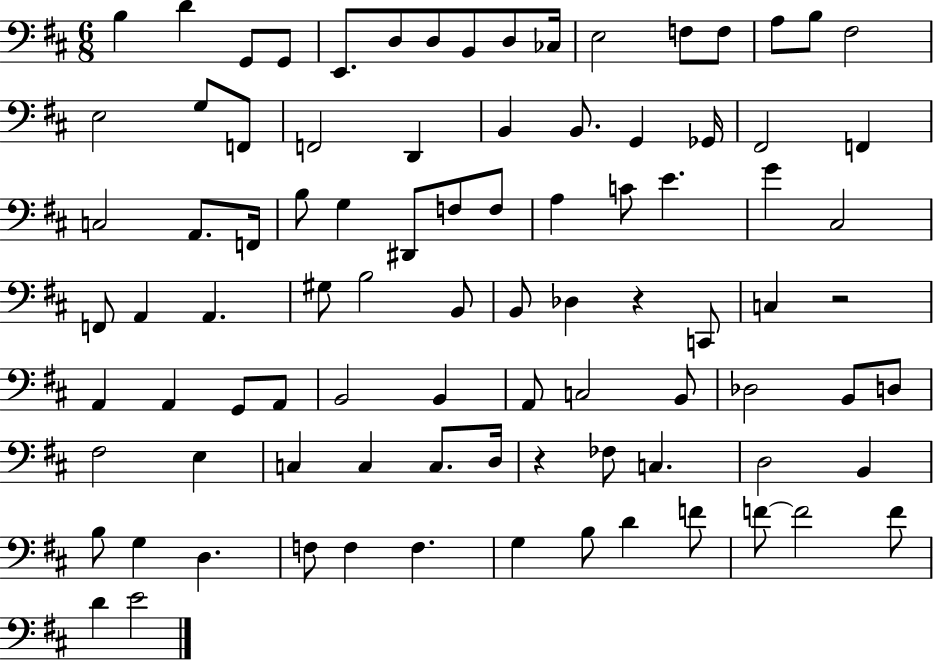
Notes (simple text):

B3/q D4/q G2/e G2/e E2/e. D3/e D3/e B2/e D3/e Cb3/s E3/h F3/e F3/e A3/e B3/e F#3/h E3/h G3/e F2/e F2/h D2/q B2/q B2/e. G2/q Gb2/s F#2/h F2/q C3/h A2/e. F2/s B3/e G3/q D#2/e F3/e F3/e A3/q C4/e E4/q. G4/q C#3/h F2/e A2/q A2/q. G#3/e B3/h B2/e B2/e Db3/q R/q C2/e C3/q R/h A2/q A2/q G2/e A2/e B2/h B2/q A2/e C3/h B2/e Db3/h B2/e D3/e F#3/h E3/q C3/q C3/q C3/e. D3/s R/q Fb3/e C3/q. D3/h B2/q B3/e G3/q D3/q. F3/e F3/q F3/q. G3/q B3/e D4/q F4/e F4/e F4/h F4/e D4/q E4/h